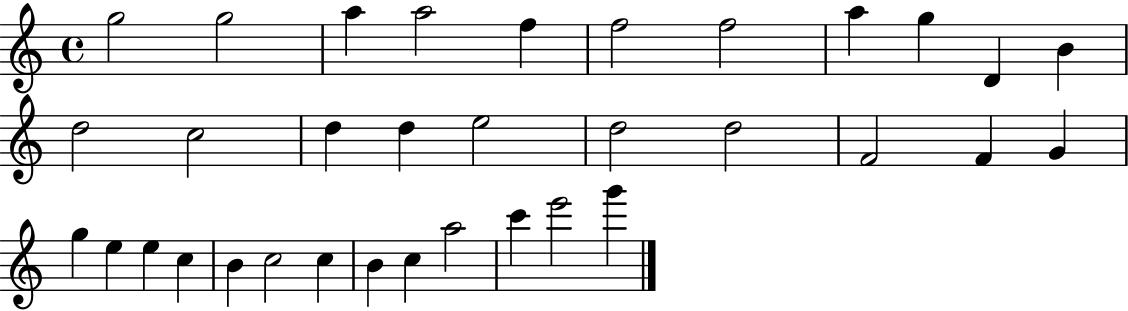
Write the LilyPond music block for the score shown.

{
  \clef treble
  \time 4/4
  \defaultTimeSignature
  \key c \major
  g''2 g''2 | a''4 a''2 f''4 | f''2 f''2 | a''4 g''4 d'4 b'4 | \break d''2 c''2 | d''4 d''4 e''2 | d''2 d''2 | f'2 f'4 g'4 | \break g''4 e''4 e''4 c''4 | b'4 c''2 c''4 | b'4 c''4 a''2 | c'''4 e'''2 g'''4 | \break \bar "|."
}